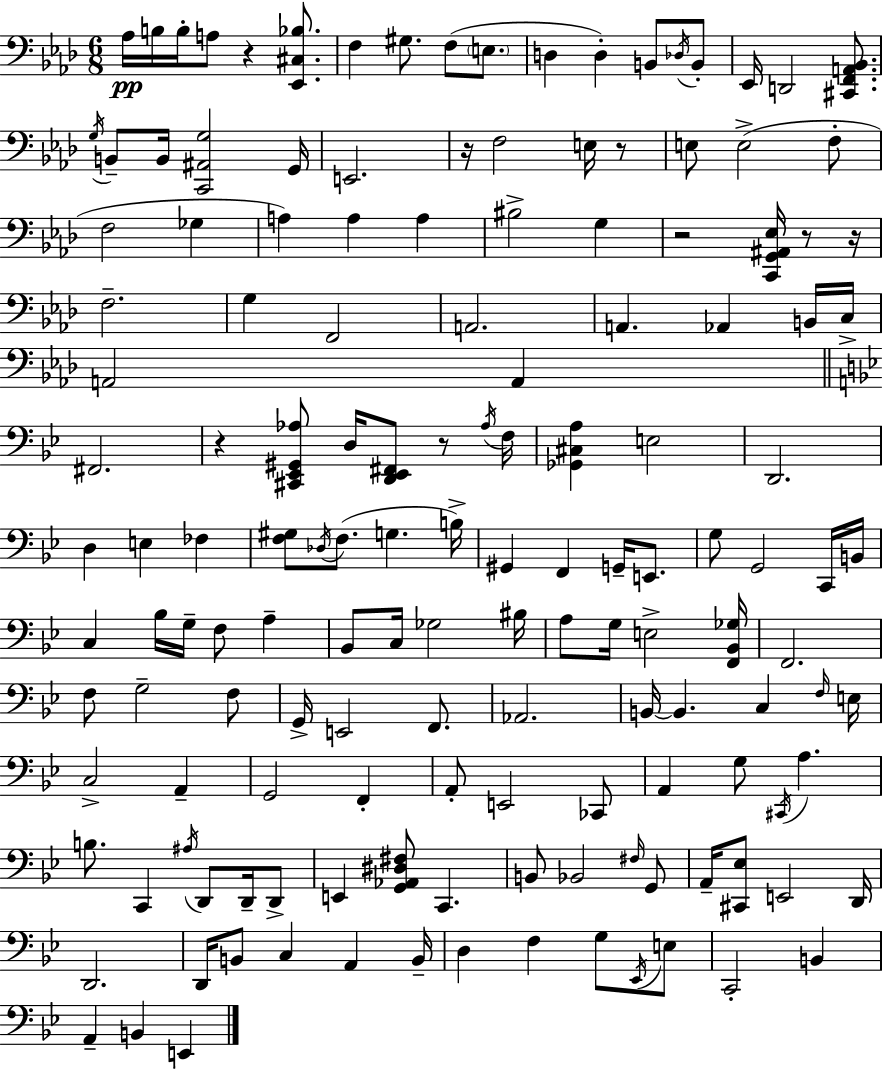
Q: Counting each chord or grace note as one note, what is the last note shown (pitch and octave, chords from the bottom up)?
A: E2